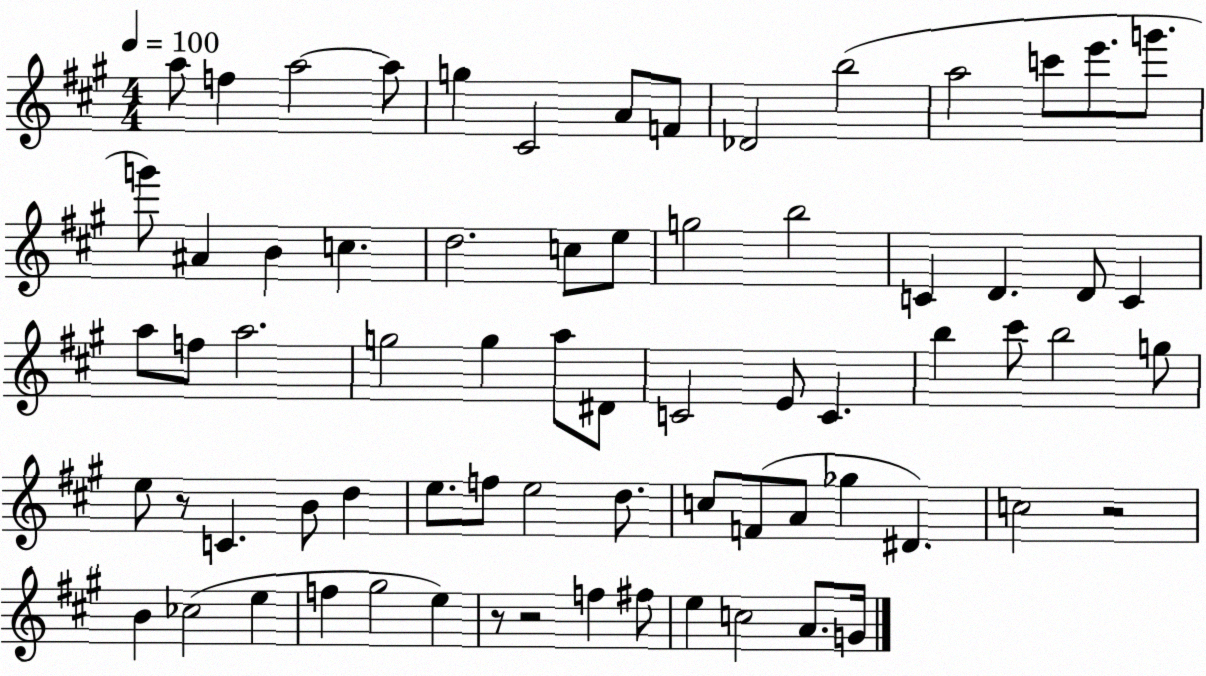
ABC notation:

X:1
T:
M:4/4
L:1/8
Q:1/4=100
K:A
a =f2 a4- a | =g2 C4 A =F | _D4 (b4 | a4 =c' e'3/2 =g'3/2 |
=g') ^A2 B2 =c3 | d6 =c e | =g4 b4 | =C2 D3 D =C2 |
a =f a6 | =g4 =g2 a ^D | =C4 E =C3 | b2 c' b4 =g |
e z =C3 B d2 | e3/2 =f e4 d3/2 | =c (=F A _g2 ^D3) | =c4 z4 |
B2 (_c4 e2 | =f2 g4 e2) | z z4 =f2 ^f | e2 =c4 A3/2 =G/2 |]